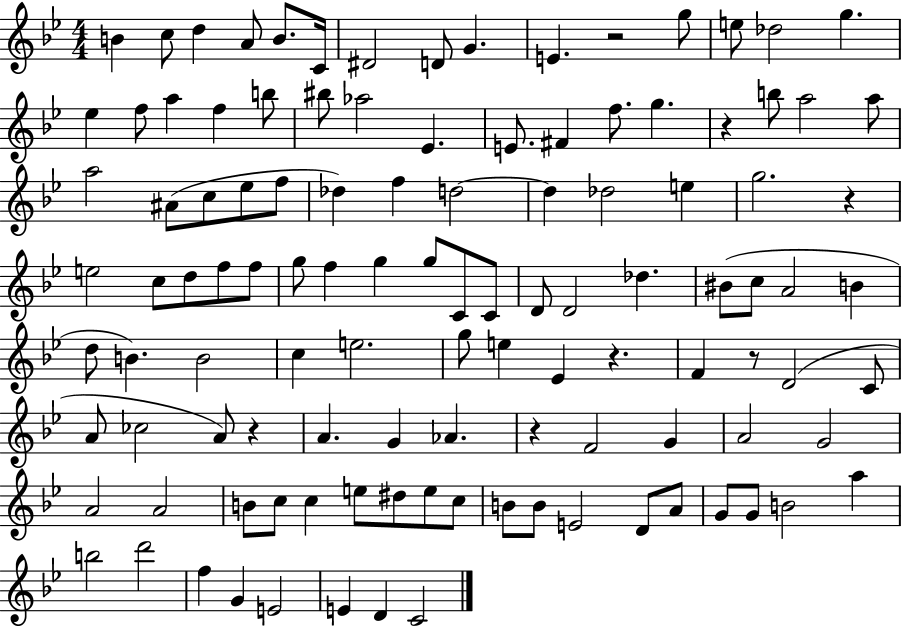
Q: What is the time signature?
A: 4/4